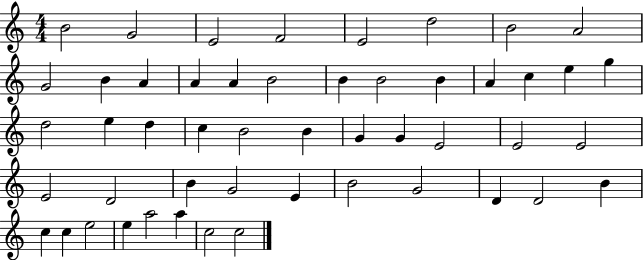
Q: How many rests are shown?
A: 0